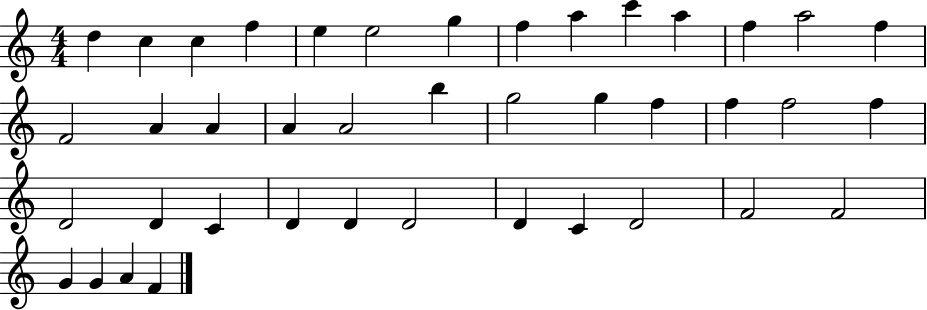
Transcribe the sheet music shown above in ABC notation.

X:1
T:
M:4/4
L:1/8
K:C
d2 c2 c2 f2 | e2 e4 g2 | f2 a2 c'2 a2 | f2 a4 f2 |
F4 A2 A2 | A2 A4 b2 | g4 g2 f2 | f2 f4 f2 |
D4 D2 C2 | D2 D2 D4 | D2 C2 D4 | F4 F4 |
G2 G2 A2 F2 |]